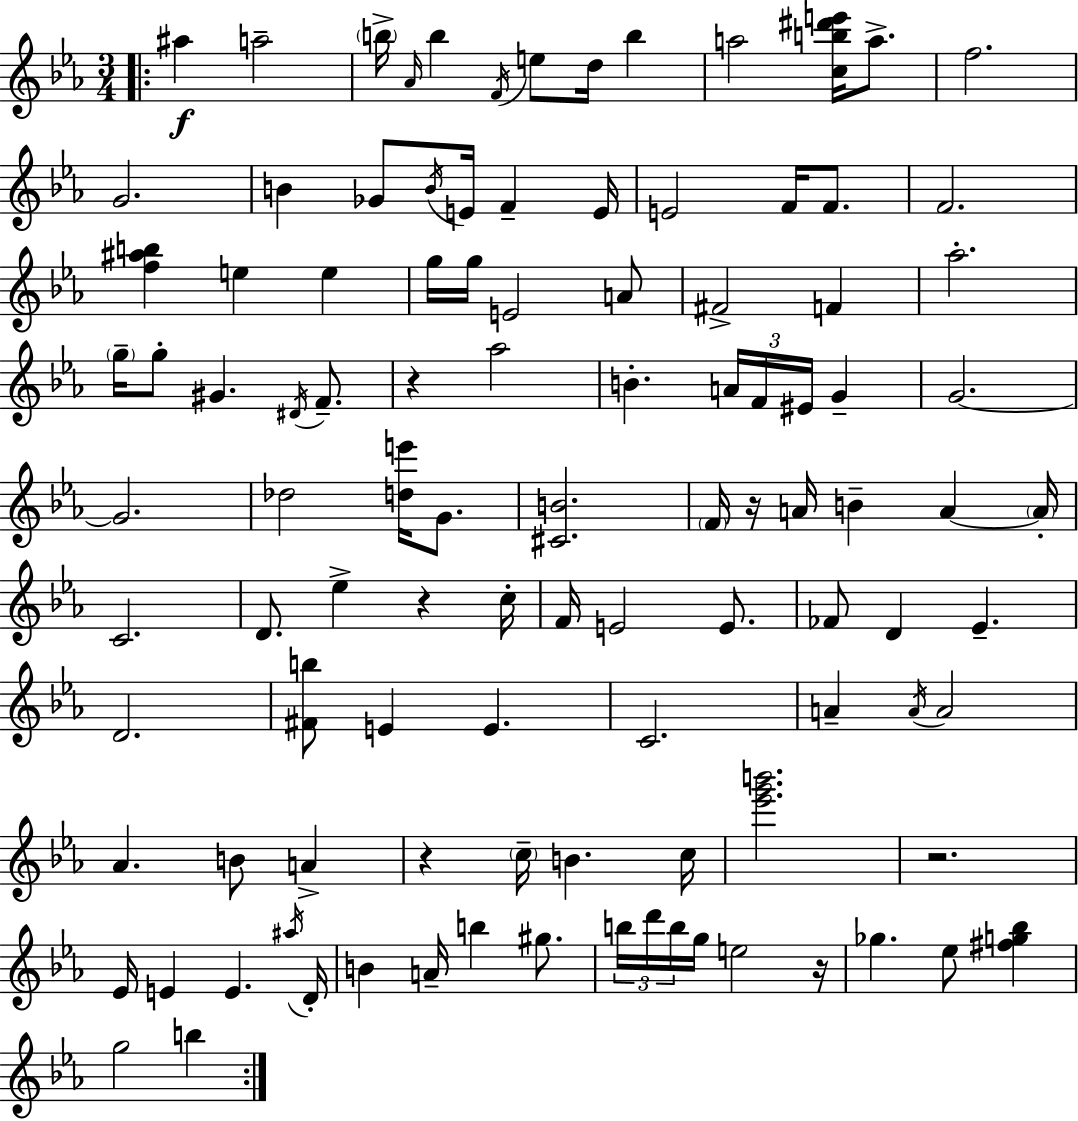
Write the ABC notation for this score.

X:1
T:
M:3/4
L:1/8
K:Eb
|: !f!^a2 !tenuto!=a4 | !accent!=b/2 {A/2} =b2 {/F/2} =e d/2 =b2 | =a4 [c=b^d'=e']/2 !accent!=a3/2 | f6 |
G6 | =B2 _G {/=B/2} =E/2 !tenuto!F2 =E/2 | =E4 F/2 F3/2 | F6 |
[f^a=b]2 =e2 =e2 | g/2 g/2 =E4 =A | !accent!^F4 =F2 | .a6 |
!tenuto!g/2 .g ^G3 {/^D/2} !tenuto!F3/2 | z2 a4 | .=B3 (3=A/2 F/2 ^E/2 !tenuto!G2 | G6- |
G6 | _d4 [=d=e']/2 G3/2 | [^C=B]6 | F/2 z/2 =A/2 !tenuto!=B2 =A2- .=A/2 |
C6 | D3/2 !accent!e2 z2 .c/2 | F/2 =E4 =E3/2 | _F D2 !tenuto!E3 |
D6 | [^F=b] =E2 =E3 | C6 | !tenuto!=A2 {/=A/2} =A4 |
A3 =B !accent!=A2 | z2 !tenuto!c/2 =B3 c/2 | [e'g'=b']6 | z6 |
E/2 =E2 =E3 {/^a/2} .D/2 | =B2 !tenuto!=A/2 =b2 ^g3/2 | (3=b/2 d'/2 =b/2 g/2 =e4 z/2 | _g3 e [^f=gb]2 |
g4 =b2 :|